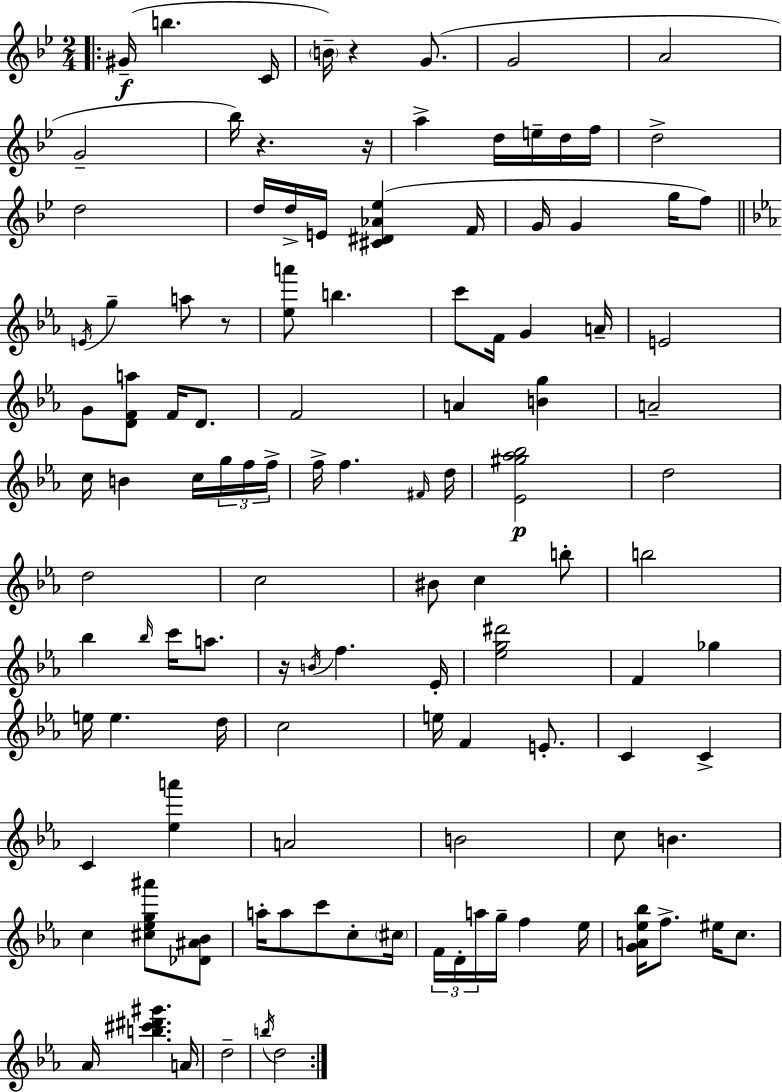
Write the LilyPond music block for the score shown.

{
  \clef treble
  \numericTimeSignature
  \time 2/4
  \key g \minor
  \repeat volta 2 { \bar ".|:" gis'16--(\f b''4. c'16 | \parenthesize b'16--) r4 g'8.( | g'2 | a'2 | \break g'2-- | bes''16) r4. r16 | a''4-> d''16 e''16-- d''16 f''16 | d''2-> | \break d''2 | d''16 d''16-> e'16 <cis' dis' aes' ees''>4( f'16 | g'16 g'4 g''16 f''8) | \bar "||" \break \key ees \major \acciaccatura { e'16 } g''4-- a''8 r8 | <ees'' a'''>8 b''4. | c'''8 f'16 g'4 a'16-- | e'2 | \break g'8 <d' f' a''>8 f'16 d'8. | f'2 | a'4 <b' g''>4 | a'2-- | \break c''16 b'4 c''16 \tuplet 3/2 { g''16 f''16 f''16-> } | f''16-> f''4. \grace { fis'16 } d''16 | <ees' gis'' aes'' bes''>2\p | d''2 | \break d''2 | c''2 | bis'8 c''4 b''8-. | b''2 | \break bes''4 \grace { bes''16 } c'''16 a''8. | r16 \acciaccatura { b'16 } f''4. ees'16-. | <ees'' g'' dis'''>2 | f'4 ges''4 | \break e''16 e''4. d''16 | c''2 | e''16 f'4 e'8.-. | c'4 c'4-> | \break c'4 <ees'' a'''>4 | a'2 | b'2 | c''8 b'4. | \break c''4 <cis'' ees'' g'' ais'''>8 <des' ais' bes'>8 | a''16-. a''8 c'''8 c''8-. \parenthesize cis''16 | \tuplet 3/2 { f'16 d'16-. a''16 } g''16-- f''4 ees''16 | <g' a' ees'' bes''>16 f''8.-> eis''16 c''8. | \break aes'16 <b'' cis''' dis''' gis'''>4. a'16 | d''2-- | \acciaccatura { b''16 } d''2 | }
}